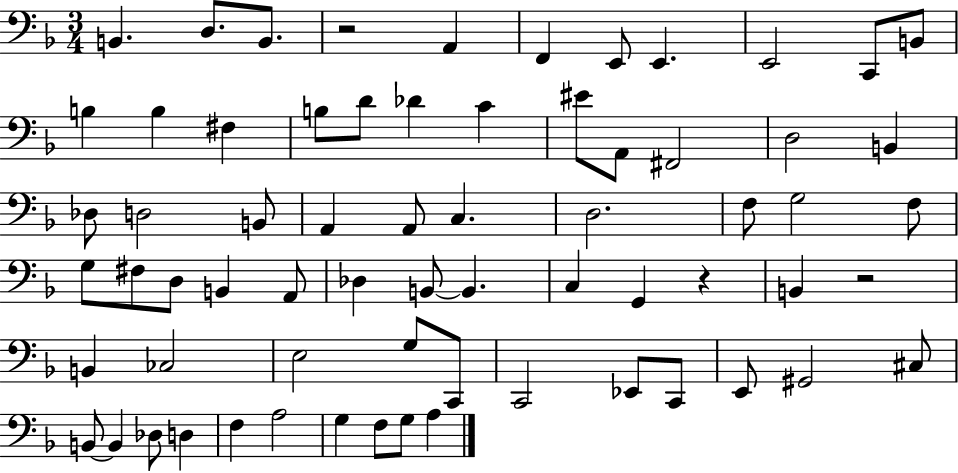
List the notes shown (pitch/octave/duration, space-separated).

B2/q. D3/e. B2/e. R/h A2/q F2/q E2/e E2/q. E2/h C2/e B2/e B3/q B3/q F#3/q B3/e D4/e Db4/q C4/q E#4/e A2/e F#2/h D3/h B2/q Db3/e D3/h B2/e A2/q A2/e C3/q. D3/h. F3/e G3/h F3/e G3/e F#3/e D3/e B2/q A2/e Db3/q B2/e B2/q. C3/q G2/q R/q B2/q R/h B2/q Cb3/h E3/h G3/e C2/e C2/h Eb2/e C2/e E2/e G#2/h C#3/e B2/e B2/q Db3/e D3/q F3/q A3/h G3/q F3/e G3/e A3/q